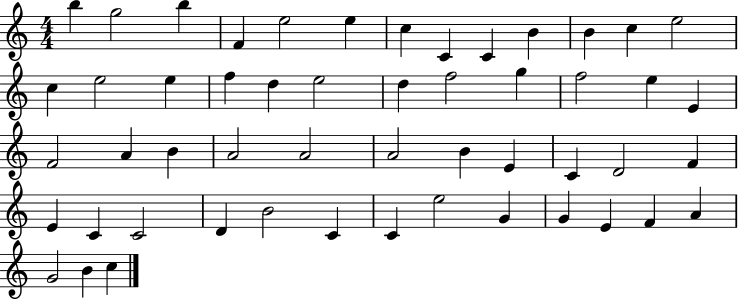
{
  \clef treble
  \numericTimeSignature
  \time 4/4
  \key c \major
  b''4 g''2 b''4 | f'4 e''2 e''4 | c''4 c'4 c'4 b'4 | b'4 c''4 e''2 | \break c''4 e''2 e''4 | f''4 d''4 e''2 | d''4 f''2 g''4 | f''2 e''4 e'4 | \break f'2 a'4 b'4 | a'2 a'2 | a'2 b'4 e'4 | c'4 d'2 f'4 | \break e'4 c'4 c'2 | d'4 b'2 c'4 | c'4 e''2 g'4 | g'4 e'4 f'4 a'4 | \break g'2 b'4 c''4 | \bar "|."
}